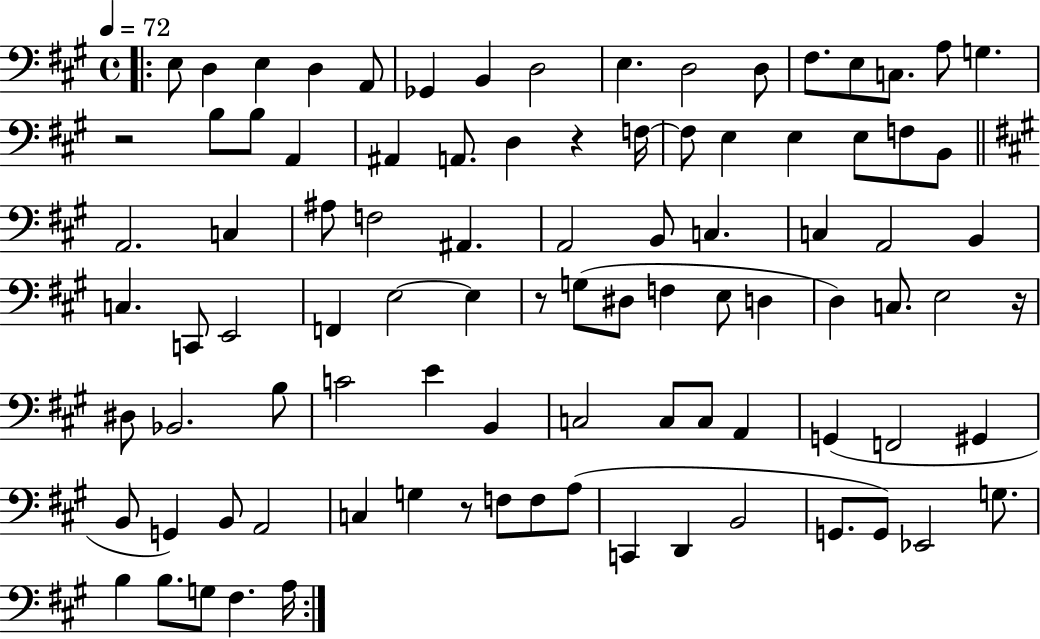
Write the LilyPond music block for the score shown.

{
  \clef bass
  \time 4/4
  \defaultTimeSignature
  \key a \major
  \tempo 4 = 72
  \repeat volta 2 { \bar ".|:" e8 d4 e4 d4 a,8 | ges,4 b,4 d2 | e4. d2 d8 | fis8. e8 c8. a8 g4. | \break r2 b8 b8 a,4 | ais,4 a,8. d4 r4 f16~ | f8 e4 e4 e8 f8 b,8 | \bar "||" \break \key a \major a,2. c4 | ais8 f2 ais,4. | a,2 b,8 c4. | c4 a,2 b,4 | \break c4. c,8 e,2 | f,4 e2~ e4 | r8 g8( dis8 f4 e8 d4 | d4) c8. e2 r16 | \break dis8 bes,2. b8 | c'2 e'4 b,4 | c2 c8 c8 a,4 | g,4( f,2 gis,4 | \break b,8 g,4) b,8 a,2 | c4 g4 r8 f8 f8 a8( | c,4 d,4 b,2 | g,8. g,8) ees,2 g8. | \break b4 b8. g8 fis4. a16 | }
}